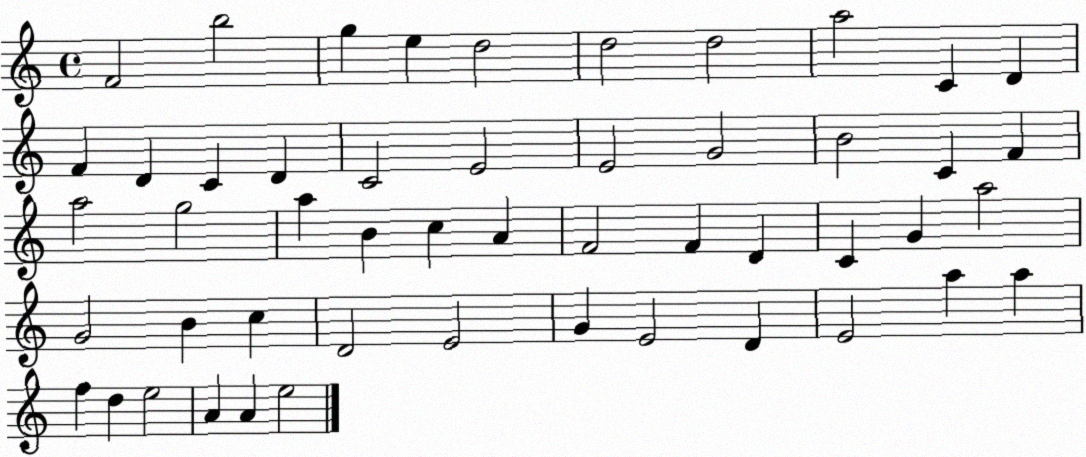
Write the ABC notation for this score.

X:1
T:
M:C
L:1/8
K:C
F4 b4 | g2 e2 d4 | d4 d4 | a4 C2 D2 |
F2 D2 C2 D2 | C4 E4 | E4 G4 | B4 C2 F2 |
a4 g4 | a2 B2 c2 A2 | F4 F2 D2 | C2 G2 a4 |
G4 B2 c2 | D4 E4 | G2 E4 D2 | E4 a2 a2 |
f2 d2 e4 | A2 A2 e4 |]